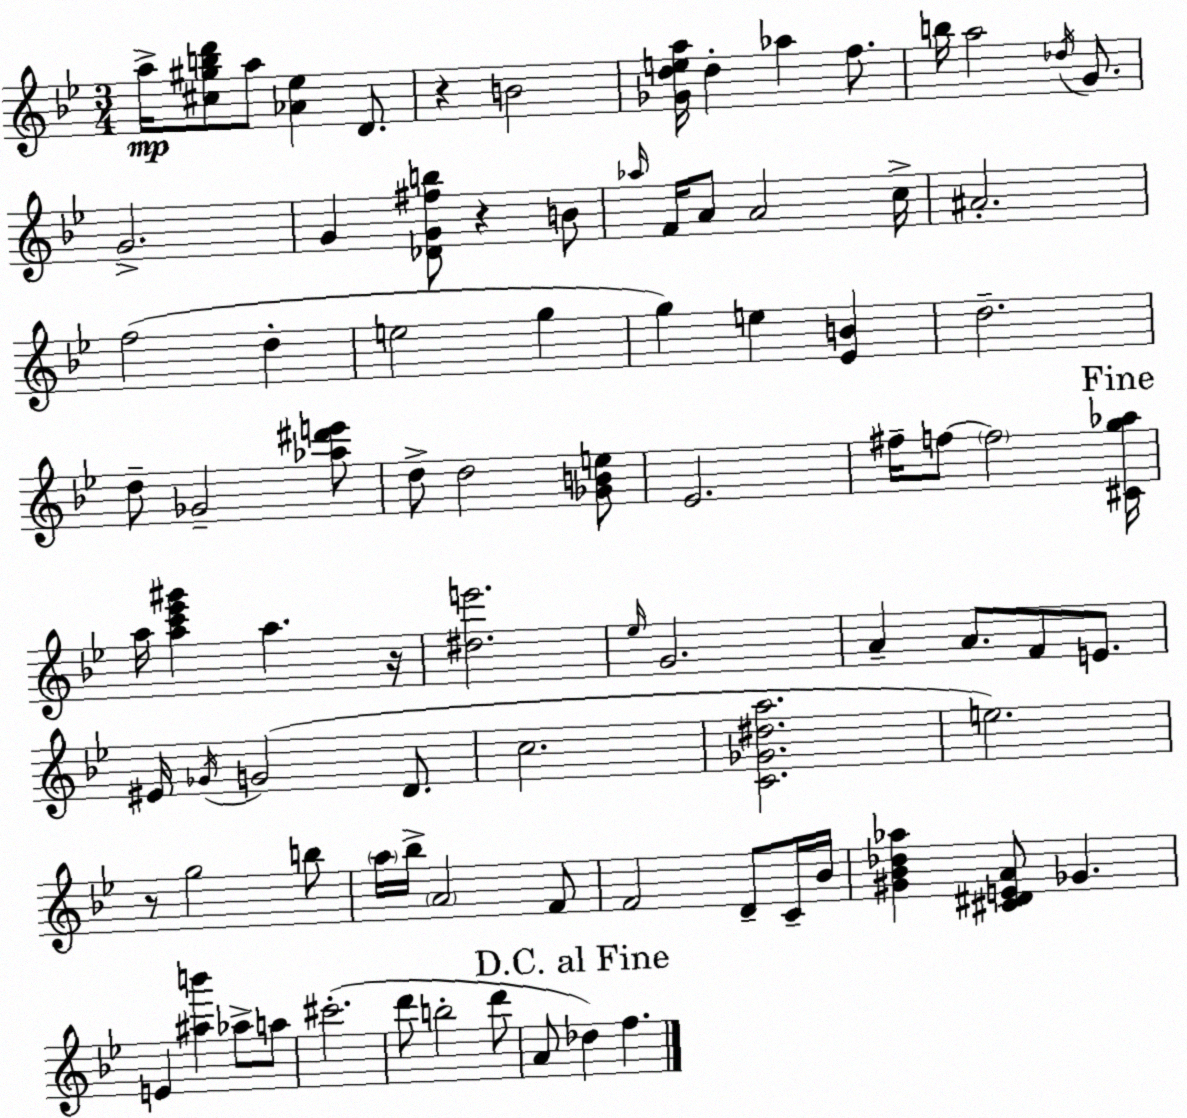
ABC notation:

X:1
T:
M:3/4
L:1/8
K:Gm
!mp!!accent!a/2 [^c^g=bd'] a [_Ae]2 D3/2 | z2 =B4 | [_Gd=ea]/2 .d2 _a2 f3/2 | =b/2 a4 {/_d/2} G3/2 |
!accent!G6 | G2 [_DG^f=b] z2 =B | {_a/2} F/2 =A =A4 !accent!c/2 | .^A6 |
(f4 .d2 | =e4 g2 | g2) =e2 [_E=B]2 | !tenuto!d6 |
!tenuto!d !tenuto!_G4 [_a^d'=e'] | !accent!d d4 [_G=B=e] | E6 | !tenuto!^f/2 =f- =f4 [^Cg_a]/2 "^Fine"|
a/2 [ac'e'^g']2 a3 z/2 | [^d=e']6 | {e/2} G6 | !tenuto!A2 A3/2 F =E3/2 |
^E/2 {/_G/2} (=G4 D3/2 | c6 | [C_G^da]6 | =e6) |
z g4 =b | a/2 !accent!b/2 A4 F | F4 !tenuto!D !tenuto!C/2 B/2 | [^GB_d_a]2 [^C^D=E=A] _G3 |
=E2 [^a=b']2 !accent!_a =a | (.^c'6 | d' .=b4 d' | A _d2) f3 "^D.C. al Fine"|]